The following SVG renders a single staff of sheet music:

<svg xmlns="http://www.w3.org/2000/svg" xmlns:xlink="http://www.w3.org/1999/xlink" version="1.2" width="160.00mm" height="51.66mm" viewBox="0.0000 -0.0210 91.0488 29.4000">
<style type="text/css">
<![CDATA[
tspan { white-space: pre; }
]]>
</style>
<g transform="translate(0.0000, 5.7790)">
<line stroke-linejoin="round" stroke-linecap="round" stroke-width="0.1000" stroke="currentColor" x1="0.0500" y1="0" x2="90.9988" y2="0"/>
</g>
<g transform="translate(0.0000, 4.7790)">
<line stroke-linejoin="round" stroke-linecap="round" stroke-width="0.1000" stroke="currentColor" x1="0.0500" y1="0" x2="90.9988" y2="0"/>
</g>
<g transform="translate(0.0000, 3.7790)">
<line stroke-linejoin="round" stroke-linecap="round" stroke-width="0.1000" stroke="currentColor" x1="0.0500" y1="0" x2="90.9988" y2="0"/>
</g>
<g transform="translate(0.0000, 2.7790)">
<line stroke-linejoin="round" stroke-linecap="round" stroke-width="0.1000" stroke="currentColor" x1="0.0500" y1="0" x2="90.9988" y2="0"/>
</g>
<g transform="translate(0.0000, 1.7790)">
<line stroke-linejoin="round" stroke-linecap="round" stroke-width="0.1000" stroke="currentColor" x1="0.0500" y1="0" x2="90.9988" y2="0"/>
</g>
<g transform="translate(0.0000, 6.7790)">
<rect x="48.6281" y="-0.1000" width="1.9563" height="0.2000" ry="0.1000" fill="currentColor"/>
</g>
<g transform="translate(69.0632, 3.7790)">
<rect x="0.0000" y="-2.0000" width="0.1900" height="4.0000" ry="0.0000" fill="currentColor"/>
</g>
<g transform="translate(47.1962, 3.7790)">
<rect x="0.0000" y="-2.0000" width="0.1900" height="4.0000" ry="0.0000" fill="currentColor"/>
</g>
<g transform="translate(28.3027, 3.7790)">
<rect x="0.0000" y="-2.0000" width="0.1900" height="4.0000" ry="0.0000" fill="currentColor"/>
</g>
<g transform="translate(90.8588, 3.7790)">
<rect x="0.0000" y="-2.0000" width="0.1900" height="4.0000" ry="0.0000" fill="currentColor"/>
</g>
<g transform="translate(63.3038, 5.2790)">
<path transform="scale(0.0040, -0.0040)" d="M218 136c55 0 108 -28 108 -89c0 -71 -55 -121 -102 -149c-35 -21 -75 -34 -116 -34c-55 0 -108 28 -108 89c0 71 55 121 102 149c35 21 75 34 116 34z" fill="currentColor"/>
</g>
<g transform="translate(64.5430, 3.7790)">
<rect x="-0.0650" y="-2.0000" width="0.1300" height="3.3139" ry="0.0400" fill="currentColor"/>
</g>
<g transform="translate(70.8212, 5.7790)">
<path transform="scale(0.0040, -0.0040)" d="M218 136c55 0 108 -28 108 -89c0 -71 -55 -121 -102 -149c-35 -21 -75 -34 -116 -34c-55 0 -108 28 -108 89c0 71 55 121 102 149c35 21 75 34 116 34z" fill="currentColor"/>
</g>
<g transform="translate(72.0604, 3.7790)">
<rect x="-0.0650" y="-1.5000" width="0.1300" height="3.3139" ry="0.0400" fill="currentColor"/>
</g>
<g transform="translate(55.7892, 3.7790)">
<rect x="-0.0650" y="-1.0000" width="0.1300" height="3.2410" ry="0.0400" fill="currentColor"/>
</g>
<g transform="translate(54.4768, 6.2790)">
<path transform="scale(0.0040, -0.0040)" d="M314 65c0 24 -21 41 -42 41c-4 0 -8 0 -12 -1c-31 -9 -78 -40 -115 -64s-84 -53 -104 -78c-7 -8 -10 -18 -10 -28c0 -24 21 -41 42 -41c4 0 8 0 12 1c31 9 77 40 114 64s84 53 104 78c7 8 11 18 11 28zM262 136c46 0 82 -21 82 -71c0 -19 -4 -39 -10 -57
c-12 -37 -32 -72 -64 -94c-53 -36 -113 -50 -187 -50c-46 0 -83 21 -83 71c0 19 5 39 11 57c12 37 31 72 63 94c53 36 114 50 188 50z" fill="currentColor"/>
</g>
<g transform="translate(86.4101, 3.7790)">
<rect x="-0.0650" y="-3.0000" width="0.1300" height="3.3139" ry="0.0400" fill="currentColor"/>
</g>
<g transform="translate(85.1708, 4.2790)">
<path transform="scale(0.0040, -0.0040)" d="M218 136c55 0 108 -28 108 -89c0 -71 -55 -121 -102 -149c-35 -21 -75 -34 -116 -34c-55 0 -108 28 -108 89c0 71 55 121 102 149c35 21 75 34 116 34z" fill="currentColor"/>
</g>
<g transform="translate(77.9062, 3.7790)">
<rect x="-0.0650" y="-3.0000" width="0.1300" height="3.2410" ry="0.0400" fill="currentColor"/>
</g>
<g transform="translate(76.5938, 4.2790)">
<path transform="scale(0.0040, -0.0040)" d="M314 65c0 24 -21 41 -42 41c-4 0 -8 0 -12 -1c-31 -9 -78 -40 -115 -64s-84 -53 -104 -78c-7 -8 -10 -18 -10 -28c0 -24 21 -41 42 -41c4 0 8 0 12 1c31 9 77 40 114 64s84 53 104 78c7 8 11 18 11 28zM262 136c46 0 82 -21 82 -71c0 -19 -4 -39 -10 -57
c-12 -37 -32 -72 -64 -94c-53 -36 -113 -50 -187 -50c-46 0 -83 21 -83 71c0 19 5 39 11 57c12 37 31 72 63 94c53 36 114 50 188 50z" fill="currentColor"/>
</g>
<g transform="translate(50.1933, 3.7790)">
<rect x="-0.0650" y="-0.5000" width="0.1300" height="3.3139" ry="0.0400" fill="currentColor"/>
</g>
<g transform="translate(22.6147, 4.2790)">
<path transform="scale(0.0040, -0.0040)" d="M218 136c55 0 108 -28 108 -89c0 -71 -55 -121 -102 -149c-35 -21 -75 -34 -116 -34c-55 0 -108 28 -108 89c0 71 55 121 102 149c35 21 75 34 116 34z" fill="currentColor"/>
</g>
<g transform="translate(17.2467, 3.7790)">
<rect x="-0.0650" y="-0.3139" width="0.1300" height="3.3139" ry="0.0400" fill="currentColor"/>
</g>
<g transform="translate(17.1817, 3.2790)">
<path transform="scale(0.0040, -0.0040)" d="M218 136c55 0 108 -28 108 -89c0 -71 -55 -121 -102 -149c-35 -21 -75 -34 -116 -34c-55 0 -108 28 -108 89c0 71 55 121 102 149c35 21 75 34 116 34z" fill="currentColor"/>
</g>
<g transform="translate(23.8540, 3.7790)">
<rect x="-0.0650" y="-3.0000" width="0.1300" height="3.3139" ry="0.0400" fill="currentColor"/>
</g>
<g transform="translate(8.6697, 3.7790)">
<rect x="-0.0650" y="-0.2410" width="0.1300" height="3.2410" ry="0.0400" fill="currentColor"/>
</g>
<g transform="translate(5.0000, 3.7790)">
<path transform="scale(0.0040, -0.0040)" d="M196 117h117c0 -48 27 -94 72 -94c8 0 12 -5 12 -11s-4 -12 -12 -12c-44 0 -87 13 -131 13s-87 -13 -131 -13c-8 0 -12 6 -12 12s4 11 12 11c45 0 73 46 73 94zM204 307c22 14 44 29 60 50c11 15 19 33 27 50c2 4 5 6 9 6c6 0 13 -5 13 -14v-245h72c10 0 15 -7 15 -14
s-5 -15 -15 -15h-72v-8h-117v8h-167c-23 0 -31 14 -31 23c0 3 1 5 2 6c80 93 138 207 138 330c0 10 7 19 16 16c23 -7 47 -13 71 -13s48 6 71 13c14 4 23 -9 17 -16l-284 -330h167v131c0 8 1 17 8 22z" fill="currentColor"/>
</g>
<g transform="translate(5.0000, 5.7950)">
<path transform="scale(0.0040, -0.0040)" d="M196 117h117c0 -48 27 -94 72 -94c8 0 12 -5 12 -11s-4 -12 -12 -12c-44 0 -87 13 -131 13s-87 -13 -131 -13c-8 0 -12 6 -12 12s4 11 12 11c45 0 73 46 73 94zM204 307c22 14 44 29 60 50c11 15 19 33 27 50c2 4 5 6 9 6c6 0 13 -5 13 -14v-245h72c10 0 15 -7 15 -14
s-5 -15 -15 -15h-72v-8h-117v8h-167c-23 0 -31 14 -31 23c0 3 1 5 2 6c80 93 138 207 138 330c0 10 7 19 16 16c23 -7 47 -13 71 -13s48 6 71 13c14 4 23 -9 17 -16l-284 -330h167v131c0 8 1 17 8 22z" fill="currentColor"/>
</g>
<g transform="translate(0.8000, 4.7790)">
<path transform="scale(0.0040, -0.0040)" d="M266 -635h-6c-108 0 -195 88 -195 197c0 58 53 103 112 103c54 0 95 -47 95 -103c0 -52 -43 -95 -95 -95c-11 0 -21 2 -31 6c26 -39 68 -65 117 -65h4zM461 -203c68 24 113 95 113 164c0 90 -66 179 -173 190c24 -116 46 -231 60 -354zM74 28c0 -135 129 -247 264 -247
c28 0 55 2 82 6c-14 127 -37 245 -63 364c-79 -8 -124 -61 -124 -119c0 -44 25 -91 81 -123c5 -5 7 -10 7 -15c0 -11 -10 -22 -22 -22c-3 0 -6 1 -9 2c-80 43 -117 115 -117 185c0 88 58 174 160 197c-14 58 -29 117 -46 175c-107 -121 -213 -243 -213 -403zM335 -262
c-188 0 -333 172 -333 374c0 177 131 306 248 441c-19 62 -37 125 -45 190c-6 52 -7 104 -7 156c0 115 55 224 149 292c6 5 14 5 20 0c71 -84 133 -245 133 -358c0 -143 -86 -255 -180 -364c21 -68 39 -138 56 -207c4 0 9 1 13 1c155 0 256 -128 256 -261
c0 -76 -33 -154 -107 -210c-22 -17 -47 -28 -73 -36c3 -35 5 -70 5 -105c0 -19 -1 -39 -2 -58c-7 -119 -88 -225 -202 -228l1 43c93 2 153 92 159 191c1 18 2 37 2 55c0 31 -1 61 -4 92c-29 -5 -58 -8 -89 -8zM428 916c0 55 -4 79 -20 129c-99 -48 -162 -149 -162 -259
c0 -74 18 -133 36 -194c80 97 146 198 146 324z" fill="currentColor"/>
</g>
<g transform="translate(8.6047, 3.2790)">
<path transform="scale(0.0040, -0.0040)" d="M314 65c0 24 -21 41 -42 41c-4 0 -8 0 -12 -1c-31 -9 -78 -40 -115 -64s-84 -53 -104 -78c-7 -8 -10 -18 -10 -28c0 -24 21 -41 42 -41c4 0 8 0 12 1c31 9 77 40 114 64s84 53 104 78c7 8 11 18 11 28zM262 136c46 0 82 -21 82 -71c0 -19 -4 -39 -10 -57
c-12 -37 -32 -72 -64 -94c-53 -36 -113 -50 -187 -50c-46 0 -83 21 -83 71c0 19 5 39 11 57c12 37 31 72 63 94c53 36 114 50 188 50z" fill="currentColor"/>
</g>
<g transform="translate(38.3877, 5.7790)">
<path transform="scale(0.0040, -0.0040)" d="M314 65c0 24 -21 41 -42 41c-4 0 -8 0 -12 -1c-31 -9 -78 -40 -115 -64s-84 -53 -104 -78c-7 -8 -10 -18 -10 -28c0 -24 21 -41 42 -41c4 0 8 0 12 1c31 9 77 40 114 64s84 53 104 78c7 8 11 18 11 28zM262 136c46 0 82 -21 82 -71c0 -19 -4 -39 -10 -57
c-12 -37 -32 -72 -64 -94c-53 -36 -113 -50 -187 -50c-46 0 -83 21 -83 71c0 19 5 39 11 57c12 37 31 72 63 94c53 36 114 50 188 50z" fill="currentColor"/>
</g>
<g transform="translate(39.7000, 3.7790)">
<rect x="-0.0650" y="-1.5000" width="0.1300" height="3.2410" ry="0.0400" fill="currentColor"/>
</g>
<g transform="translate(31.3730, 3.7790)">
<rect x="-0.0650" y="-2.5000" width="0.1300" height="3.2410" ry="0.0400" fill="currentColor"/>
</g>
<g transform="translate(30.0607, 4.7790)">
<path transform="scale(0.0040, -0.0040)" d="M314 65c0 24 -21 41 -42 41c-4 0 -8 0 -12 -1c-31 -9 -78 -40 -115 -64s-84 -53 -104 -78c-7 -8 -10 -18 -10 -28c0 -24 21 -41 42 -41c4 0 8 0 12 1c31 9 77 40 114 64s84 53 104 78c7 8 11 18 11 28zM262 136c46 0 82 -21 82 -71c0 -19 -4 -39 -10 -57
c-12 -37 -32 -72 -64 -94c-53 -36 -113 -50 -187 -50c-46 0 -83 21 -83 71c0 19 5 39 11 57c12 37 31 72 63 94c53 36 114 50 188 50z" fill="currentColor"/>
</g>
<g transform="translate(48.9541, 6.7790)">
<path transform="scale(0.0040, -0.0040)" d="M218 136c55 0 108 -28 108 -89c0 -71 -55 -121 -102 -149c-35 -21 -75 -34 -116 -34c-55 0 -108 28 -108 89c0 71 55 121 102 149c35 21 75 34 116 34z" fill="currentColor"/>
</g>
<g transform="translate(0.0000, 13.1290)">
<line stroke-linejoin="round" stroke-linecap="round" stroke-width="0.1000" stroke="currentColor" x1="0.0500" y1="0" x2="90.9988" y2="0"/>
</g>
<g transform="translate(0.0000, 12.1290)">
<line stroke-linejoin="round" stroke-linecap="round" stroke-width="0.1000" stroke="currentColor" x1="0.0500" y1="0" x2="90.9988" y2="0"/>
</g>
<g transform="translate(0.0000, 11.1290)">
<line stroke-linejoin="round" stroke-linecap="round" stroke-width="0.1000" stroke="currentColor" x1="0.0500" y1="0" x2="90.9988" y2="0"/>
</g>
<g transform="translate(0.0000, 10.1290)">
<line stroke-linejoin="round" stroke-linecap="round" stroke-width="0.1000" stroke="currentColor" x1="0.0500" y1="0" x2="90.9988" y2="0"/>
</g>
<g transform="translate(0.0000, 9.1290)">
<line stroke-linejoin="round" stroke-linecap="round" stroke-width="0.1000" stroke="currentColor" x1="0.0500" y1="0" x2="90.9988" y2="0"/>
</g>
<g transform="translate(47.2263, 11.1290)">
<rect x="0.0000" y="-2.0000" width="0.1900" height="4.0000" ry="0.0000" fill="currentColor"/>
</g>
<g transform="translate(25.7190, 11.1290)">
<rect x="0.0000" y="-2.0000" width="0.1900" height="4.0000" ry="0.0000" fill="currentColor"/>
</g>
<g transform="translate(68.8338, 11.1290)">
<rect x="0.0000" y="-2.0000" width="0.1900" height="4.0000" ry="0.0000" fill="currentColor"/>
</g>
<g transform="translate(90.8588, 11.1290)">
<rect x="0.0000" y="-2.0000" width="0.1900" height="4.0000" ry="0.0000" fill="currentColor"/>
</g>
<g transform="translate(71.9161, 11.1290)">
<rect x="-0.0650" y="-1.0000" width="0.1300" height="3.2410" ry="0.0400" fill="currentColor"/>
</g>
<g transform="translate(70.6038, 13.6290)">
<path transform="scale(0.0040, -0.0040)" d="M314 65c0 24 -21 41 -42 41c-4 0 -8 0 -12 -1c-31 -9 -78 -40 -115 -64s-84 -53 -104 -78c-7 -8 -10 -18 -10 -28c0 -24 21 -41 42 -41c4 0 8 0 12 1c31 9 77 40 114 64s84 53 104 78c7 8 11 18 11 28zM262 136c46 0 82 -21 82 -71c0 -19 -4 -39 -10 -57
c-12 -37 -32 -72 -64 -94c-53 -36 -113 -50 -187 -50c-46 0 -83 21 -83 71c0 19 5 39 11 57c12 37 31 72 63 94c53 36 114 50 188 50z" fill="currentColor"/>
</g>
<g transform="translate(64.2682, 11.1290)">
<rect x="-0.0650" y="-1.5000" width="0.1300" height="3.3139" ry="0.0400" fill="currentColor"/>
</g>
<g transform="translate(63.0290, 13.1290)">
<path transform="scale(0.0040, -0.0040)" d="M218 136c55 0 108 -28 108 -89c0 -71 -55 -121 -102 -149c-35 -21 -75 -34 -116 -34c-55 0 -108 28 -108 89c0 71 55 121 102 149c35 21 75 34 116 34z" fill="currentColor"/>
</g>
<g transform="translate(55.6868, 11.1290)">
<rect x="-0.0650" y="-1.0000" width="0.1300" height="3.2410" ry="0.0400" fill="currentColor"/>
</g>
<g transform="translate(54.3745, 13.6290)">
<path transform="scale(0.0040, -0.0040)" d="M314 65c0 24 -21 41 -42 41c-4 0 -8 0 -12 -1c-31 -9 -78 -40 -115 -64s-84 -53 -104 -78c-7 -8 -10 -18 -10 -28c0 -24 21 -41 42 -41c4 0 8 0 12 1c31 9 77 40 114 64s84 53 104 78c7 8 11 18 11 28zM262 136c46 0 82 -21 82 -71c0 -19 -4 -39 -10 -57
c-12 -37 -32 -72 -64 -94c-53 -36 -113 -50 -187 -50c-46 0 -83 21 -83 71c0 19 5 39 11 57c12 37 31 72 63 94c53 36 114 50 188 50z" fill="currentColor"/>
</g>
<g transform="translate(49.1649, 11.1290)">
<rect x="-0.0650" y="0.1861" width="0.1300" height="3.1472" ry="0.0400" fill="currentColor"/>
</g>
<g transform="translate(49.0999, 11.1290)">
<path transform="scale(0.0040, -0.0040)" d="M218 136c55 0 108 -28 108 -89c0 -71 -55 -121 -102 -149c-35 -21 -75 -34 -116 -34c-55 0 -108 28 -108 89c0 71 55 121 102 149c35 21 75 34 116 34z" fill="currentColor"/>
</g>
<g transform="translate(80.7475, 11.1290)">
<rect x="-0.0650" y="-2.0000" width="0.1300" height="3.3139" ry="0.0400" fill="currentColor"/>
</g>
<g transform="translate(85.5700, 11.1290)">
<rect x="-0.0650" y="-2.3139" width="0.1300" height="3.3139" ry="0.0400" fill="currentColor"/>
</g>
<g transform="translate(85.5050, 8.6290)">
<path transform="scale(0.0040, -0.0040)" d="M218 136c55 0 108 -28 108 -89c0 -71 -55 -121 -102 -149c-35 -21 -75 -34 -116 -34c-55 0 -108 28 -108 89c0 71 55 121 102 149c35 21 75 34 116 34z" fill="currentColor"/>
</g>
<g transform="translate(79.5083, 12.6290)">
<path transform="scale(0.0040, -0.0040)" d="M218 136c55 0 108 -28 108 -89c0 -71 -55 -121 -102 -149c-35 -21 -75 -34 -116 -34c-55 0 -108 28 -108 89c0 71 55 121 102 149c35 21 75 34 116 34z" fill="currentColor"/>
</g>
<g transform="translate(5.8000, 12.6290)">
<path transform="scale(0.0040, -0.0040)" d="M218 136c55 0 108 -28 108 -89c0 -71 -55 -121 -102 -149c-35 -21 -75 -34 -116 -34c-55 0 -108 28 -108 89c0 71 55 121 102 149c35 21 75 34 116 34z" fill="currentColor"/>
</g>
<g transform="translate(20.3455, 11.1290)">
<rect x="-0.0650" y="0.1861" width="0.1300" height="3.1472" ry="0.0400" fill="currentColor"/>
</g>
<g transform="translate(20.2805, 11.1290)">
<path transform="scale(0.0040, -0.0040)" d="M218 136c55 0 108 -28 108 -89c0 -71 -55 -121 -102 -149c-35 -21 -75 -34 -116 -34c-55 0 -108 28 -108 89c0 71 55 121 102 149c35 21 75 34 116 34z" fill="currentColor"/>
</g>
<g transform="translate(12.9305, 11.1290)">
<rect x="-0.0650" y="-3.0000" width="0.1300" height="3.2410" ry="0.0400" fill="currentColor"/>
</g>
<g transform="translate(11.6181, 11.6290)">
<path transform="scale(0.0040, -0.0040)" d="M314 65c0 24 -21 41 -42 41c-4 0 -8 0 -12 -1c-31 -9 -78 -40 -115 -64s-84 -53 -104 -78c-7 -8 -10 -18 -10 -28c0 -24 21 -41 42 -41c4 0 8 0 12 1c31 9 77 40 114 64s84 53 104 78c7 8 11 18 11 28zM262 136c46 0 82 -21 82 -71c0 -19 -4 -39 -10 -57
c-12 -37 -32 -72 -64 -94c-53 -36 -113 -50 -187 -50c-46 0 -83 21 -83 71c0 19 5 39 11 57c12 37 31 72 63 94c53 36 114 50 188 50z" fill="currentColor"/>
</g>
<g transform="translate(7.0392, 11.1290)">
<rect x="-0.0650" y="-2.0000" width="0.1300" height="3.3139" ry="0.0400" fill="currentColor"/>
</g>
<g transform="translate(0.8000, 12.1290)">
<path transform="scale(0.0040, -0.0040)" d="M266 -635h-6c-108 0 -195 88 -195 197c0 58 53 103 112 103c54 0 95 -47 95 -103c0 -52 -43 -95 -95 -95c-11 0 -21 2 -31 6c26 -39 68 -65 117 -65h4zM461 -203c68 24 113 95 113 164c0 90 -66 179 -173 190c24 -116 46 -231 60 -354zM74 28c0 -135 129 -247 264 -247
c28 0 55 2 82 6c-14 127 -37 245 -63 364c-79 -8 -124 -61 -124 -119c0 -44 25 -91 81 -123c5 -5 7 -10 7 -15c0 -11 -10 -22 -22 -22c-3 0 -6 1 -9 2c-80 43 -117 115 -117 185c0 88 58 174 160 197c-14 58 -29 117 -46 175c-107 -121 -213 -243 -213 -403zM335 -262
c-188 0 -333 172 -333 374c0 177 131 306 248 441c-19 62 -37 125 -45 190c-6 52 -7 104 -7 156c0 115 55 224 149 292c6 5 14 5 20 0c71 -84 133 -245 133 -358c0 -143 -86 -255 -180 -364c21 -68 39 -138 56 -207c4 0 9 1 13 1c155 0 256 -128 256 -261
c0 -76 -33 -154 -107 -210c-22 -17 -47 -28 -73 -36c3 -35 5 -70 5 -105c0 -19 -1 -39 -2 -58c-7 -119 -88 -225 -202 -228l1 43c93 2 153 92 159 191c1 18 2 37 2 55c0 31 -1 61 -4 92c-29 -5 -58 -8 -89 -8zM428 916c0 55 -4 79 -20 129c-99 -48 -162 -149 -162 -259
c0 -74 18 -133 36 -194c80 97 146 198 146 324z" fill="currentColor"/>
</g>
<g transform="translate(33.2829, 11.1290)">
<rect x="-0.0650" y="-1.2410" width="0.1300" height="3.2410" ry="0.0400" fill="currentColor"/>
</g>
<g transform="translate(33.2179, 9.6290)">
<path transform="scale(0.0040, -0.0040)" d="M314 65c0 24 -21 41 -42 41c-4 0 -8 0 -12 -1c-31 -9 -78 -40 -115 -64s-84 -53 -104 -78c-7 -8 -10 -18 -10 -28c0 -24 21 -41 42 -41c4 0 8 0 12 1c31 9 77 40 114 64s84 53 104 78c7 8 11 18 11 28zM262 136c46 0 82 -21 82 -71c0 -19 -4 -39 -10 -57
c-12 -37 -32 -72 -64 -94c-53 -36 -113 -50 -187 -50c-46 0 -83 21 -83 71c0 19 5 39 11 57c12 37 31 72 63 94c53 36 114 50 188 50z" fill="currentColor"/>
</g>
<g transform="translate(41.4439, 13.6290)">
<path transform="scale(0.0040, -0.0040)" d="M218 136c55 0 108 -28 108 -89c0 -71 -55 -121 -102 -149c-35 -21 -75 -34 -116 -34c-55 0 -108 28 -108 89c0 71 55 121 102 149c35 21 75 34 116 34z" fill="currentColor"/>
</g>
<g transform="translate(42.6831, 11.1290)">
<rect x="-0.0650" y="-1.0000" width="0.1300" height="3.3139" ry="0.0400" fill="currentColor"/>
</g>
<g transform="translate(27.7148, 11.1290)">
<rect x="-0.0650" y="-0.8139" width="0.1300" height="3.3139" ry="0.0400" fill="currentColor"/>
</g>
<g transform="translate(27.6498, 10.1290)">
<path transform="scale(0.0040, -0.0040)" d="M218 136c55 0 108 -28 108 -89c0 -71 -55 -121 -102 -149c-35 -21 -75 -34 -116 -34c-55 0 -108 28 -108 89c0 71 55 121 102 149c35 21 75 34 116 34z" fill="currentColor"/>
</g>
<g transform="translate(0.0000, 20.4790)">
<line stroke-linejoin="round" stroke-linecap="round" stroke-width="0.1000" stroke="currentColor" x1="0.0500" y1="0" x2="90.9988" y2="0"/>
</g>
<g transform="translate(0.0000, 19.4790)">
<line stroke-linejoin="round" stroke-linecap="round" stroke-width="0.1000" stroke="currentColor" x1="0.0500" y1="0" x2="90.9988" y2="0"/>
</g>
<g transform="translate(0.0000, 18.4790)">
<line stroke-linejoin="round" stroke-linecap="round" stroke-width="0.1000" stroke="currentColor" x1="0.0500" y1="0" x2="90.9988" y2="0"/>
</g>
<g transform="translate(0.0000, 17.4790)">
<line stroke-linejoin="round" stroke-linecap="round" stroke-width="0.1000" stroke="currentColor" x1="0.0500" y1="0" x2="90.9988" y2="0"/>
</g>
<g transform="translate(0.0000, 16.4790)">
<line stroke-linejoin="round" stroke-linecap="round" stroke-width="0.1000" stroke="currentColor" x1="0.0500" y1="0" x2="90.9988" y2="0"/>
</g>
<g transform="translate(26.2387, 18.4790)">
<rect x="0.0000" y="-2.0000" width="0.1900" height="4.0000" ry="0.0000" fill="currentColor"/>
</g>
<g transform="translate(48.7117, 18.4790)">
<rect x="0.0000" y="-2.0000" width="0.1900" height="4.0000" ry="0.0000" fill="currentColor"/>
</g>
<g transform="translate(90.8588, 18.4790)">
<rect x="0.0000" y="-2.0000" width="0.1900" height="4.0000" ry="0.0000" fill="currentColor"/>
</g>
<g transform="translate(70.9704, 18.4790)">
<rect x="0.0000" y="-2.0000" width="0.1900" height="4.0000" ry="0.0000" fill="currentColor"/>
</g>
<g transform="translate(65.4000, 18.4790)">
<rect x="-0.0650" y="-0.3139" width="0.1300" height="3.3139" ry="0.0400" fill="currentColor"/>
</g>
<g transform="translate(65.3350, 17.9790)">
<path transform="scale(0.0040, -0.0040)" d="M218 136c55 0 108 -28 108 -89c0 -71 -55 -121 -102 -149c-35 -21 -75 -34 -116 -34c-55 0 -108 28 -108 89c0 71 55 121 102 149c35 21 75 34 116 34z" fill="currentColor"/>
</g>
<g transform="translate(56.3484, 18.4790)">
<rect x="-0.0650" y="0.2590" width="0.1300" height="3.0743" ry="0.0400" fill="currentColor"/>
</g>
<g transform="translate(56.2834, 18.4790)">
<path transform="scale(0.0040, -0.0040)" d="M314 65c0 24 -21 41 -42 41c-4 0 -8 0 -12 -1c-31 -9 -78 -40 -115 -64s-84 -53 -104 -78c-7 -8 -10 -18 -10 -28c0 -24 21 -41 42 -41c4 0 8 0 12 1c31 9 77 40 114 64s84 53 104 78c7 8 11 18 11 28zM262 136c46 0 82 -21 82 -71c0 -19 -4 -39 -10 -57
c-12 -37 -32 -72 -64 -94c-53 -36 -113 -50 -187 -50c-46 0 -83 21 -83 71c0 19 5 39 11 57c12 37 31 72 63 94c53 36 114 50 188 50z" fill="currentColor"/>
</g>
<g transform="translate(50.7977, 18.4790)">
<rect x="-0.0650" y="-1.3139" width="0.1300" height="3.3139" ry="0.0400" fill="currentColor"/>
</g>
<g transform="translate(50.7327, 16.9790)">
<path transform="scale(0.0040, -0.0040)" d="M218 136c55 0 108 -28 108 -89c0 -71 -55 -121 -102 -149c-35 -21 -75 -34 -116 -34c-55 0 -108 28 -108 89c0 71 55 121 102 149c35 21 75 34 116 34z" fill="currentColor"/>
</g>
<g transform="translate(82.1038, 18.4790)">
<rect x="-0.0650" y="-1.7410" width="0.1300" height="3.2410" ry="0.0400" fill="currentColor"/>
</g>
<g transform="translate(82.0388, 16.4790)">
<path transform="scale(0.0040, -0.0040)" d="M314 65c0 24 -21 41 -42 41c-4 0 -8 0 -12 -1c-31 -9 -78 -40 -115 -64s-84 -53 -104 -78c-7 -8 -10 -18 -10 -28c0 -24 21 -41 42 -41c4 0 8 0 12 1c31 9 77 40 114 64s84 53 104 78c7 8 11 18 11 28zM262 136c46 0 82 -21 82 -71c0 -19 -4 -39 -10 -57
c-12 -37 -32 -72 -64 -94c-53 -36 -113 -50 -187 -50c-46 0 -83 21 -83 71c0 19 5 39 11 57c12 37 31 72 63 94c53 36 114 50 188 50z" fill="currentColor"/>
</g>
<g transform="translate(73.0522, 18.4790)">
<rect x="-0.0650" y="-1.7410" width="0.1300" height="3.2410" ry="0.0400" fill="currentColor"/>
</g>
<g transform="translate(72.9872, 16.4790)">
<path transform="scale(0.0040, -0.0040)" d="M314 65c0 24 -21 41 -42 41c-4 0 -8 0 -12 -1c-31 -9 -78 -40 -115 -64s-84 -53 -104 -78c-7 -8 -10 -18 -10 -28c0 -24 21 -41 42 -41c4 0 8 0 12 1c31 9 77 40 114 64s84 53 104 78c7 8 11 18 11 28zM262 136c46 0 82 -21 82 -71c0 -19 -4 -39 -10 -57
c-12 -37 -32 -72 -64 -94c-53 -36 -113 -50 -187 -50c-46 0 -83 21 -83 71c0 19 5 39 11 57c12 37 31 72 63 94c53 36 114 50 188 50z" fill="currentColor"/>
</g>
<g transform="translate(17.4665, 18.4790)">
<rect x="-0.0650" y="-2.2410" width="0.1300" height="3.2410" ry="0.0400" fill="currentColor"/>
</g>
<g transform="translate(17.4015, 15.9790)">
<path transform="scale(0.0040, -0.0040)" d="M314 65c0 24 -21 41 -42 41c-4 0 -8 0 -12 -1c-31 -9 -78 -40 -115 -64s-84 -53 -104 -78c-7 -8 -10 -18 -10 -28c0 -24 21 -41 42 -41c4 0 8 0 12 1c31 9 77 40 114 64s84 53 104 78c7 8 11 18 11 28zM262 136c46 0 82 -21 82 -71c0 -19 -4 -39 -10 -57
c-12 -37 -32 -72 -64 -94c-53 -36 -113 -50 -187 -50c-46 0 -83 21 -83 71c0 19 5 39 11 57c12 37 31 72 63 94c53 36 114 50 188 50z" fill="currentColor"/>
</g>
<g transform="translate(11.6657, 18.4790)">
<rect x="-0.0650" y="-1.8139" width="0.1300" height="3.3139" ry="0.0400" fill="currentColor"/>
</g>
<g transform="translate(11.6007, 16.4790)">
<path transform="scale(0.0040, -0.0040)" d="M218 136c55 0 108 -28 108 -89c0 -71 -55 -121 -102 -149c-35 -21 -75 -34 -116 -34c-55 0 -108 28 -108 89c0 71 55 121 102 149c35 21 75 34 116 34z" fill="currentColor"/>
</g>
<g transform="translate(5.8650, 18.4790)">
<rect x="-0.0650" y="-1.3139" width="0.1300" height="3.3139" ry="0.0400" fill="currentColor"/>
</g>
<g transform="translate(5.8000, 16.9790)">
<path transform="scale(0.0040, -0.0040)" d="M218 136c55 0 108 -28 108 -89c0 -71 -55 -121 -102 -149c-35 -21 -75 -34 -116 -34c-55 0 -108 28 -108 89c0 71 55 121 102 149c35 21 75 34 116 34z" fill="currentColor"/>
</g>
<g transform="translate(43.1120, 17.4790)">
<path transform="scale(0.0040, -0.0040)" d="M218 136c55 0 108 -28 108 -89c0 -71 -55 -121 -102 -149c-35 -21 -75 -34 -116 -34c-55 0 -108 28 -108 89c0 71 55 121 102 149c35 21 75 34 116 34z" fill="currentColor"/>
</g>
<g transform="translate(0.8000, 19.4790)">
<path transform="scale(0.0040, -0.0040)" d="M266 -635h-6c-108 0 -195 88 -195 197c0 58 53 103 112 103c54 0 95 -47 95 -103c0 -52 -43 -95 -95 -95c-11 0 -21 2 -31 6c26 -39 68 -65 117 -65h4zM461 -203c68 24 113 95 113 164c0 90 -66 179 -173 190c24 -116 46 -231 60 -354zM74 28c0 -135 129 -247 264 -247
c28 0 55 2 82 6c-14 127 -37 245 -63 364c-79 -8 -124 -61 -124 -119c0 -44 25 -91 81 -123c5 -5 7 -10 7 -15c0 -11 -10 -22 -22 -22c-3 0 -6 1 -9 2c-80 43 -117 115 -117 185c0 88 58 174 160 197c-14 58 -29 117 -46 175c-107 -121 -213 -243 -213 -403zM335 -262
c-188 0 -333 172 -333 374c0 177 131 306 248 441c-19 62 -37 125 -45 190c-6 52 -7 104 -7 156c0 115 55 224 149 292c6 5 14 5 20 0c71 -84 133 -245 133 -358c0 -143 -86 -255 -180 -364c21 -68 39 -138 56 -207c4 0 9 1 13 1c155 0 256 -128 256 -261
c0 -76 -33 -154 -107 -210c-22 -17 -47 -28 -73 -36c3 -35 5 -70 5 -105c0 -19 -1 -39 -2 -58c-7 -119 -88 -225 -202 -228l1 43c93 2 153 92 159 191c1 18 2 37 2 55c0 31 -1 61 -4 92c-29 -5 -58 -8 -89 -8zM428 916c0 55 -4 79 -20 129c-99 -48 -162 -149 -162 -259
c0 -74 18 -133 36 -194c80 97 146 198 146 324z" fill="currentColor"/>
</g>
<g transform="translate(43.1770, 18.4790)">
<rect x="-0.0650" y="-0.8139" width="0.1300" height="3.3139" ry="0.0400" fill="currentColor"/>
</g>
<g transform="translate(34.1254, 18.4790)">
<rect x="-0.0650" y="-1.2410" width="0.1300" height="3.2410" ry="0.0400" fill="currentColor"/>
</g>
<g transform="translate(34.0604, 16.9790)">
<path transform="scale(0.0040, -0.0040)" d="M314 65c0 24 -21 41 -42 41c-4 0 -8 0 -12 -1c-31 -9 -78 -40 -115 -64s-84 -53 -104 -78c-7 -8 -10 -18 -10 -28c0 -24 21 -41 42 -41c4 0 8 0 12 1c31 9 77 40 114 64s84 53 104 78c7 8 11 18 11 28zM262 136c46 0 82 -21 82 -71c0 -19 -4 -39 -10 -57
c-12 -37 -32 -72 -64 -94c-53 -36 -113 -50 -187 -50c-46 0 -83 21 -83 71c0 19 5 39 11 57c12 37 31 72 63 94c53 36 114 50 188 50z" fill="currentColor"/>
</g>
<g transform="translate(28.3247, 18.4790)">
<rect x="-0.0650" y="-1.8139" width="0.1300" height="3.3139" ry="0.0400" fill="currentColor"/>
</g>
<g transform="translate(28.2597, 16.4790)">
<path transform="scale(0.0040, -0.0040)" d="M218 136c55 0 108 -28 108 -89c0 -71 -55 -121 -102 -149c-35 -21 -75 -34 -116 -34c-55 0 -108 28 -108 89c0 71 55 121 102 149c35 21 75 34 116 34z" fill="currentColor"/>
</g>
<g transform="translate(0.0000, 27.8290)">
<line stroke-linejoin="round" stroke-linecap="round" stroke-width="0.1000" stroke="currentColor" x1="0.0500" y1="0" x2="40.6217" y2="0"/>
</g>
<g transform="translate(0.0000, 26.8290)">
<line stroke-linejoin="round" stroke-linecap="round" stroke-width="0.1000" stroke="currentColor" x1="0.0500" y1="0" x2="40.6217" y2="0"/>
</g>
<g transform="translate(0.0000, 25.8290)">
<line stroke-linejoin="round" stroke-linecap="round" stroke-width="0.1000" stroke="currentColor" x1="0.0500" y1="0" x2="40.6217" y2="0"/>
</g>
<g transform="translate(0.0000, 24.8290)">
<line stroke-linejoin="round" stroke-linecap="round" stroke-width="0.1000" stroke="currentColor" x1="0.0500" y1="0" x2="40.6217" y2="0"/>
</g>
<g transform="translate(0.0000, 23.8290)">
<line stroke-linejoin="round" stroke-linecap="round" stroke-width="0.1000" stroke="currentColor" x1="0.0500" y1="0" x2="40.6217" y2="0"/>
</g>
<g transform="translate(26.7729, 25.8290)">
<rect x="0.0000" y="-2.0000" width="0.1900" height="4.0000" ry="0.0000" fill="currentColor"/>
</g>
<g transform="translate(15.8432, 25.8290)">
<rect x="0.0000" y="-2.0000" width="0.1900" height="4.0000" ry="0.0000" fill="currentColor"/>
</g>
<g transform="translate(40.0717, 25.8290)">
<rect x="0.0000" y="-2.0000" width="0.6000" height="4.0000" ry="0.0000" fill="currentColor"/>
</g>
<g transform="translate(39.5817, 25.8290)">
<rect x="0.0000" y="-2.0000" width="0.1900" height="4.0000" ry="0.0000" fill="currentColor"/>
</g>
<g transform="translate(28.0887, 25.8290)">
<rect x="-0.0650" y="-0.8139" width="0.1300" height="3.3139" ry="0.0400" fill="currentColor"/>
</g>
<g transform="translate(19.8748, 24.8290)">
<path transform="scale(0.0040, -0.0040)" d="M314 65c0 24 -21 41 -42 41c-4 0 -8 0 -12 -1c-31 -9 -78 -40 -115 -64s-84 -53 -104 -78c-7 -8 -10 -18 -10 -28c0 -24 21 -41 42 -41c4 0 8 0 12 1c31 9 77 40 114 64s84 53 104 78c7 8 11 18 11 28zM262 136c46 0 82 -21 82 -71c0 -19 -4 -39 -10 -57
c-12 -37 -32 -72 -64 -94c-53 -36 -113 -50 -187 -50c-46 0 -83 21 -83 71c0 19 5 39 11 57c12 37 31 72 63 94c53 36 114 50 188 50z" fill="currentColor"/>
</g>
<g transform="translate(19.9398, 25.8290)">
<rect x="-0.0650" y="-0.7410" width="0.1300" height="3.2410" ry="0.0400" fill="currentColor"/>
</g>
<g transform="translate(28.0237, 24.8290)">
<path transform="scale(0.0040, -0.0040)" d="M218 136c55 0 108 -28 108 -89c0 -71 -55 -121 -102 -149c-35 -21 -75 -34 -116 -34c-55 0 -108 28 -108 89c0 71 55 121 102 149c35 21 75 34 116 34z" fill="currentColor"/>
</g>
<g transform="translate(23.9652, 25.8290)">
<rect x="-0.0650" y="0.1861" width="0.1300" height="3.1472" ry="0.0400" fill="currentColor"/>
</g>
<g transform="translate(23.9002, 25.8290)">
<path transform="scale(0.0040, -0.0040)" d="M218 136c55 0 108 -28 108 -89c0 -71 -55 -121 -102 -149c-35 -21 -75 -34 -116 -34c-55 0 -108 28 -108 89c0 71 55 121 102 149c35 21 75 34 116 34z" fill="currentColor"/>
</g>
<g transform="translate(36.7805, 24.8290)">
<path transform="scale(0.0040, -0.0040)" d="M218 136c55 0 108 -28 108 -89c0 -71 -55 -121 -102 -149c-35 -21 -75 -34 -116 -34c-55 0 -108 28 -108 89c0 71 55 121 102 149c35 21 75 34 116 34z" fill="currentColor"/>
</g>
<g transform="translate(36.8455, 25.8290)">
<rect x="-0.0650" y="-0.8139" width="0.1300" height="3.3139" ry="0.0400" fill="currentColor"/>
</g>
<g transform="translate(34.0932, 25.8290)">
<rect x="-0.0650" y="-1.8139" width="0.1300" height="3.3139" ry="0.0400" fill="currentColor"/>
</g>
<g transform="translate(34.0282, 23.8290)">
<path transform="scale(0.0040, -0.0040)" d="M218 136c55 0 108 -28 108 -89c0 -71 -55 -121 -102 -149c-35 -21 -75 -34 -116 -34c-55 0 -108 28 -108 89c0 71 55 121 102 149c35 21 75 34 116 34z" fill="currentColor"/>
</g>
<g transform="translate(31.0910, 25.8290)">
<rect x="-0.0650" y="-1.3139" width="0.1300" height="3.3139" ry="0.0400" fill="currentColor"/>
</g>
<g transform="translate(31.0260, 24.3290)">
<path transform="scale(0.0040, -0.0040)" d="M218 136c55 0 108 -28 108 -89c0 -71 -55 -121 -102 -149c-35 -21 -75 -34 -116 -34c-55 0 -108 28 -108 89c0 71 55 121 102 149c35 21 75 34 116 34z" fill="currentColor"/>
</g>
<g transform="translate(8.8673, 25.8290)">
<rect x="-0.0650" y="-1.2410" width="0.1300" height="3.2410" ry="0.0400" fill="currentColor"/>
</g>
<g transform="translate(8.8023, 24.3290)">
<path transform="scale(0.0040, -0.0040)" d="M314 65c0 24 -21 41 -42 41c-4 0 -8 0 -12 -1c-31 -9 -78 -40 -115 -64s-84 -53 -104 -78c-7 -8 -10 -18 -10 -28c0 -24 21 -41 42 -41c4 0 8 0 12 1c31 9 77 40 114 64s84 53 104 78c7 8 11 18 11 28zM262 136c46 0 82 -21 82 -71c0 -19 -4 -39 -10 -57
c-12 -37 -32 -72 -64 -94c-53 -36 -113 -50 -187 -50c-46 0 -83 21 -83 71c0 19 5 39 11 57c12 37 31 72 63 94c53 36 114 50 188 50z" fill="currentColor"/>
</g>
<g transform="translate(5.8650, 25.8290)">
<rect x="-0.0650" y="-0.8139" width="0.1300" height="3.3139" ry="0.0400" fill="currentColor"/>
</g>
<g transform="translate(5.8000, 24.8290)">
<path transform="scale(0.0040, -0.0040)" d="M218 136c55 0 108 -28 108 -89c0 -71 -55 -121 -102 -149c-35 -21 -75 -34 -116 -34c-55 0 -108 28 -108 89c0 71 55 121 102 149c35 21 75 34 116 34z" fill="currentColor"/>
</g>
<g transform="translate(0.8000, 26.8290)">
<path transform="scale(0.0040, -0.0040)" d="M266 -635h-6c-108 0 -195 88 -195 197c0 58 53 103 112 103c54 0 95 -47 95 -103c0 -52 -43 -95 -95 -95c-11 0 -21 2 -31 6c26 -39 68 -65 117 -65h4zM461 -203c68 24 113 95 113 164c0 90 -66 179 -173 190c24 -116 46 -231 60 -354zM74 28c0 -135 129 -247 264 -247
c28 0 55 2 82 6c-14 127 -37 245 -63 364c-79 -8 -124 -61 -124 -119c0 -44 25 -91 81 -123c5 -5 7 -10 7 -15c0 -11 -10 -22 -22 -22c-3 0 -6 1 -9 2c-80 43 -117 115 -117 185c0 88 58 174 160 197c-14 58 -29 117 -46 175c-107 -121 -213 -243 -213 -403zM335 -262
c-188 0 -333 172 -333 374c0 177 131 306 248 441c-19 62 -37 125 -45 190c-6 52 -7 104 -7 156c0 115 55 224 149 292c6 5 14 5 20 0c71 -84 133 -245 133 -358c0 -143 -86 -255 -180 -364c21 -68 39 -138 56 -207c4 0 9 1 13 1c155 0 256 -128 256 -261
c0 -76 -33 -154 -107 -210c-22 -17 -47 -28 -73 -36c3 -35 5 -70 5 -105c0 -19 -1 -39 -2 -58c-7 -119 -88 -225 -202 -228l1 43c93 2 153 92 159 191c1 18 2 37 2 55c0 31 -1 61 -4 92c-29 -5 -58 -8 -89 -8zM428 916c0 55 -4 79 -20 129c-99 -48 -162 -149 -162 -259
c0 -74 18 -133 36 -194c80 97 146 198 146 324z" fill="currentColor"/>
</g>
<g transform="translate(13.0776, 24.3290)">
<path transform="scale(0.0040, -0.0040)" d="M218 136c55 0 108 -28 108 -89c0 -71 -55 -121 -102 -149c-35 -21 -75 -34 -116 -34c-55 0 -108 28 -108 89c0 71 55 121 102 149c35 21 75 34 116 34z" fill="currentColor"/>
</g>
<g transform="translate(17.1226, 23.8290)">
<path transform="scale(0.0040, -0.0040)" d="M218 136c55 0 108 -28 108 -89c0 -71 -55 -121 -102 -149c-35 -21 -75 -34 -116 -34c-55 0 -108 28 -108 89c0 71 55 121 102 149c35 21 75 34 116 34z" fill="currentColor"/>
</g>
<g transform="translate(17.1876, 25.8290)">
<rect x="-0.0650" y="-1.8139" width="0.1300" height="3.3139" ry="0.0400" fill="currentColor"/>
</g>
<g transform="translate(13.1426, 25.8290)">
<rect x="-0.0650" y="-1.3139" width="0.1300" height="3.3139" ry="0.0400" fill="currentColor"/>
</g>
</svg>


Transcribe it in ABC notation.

X:1
T:
M:4/4
L:1/8
K:C
c4 c2 A2 | G4 E4 | C2 D4 F2 | E2 A4 A2 |
F2 A4 B2 | d2 e4 D2 | B2 D4 E2 | D4 F2 g2 |
e2 f2 g4 | f2 e4 d2 | e2 B4 c2 | f4 f4 |
d2 e4 e2 | f2 d4 B2 | d2 e2 f2 d2 |]